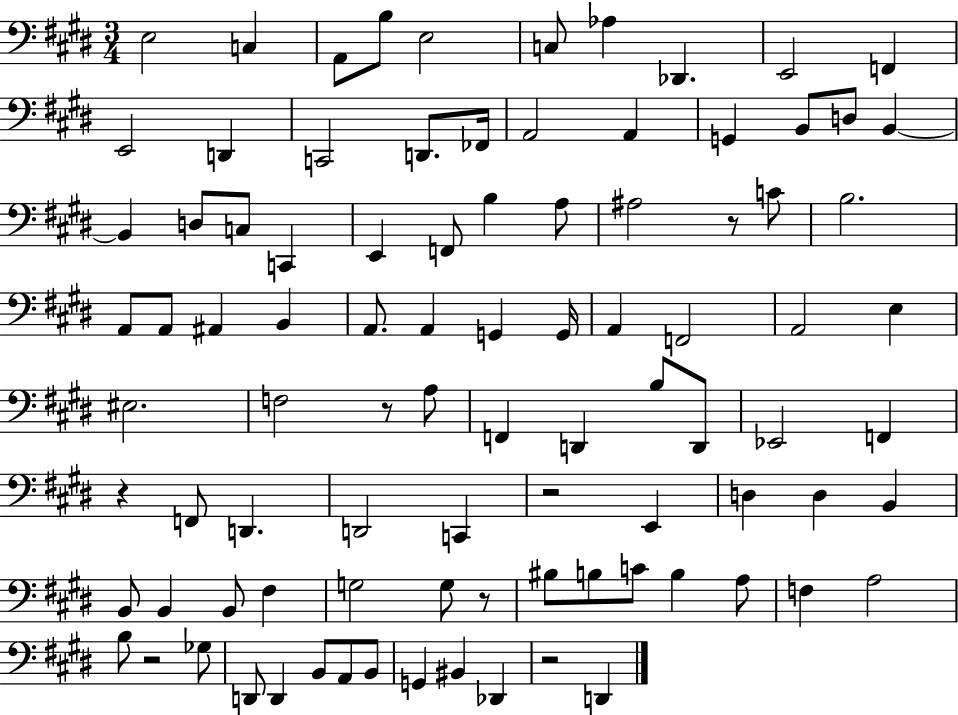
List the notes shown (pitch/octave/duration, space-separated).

E3/h C3/q A2/e B3/e E3/h C3/e Ab3/q Db2/q. E2/h F2/q E2/h D2/q C2/h D2/e. Fb2/s A2/h A2/q G2/q B2/e D3/e B2/q B2/q D3/e C3/e C2/q E2/q F2/e B3/q A3/e A#3/h R/e C4/e B3/h. A2/e A2/e A#2/q B2/q A2/e. A2/q G2/q G2/s A2/q F2/h A2/h E3/q E#3/h. F3/h R/e A3/e F2/q D2/q B3/e D2/e Eb2/h F2/q R/q F2/e D2/q. D2/h C2/q R/h E2/q D3/q D3/q B2/q B2/e B2/q B2/e F#3/q G3/h G3/e R/e B#3/e B3/e C4/e B3/q A3/e F3/q A3/h B3/e R/h Gb3/e D2/e D2/q B2/e A2/e B2/e G2/q B#2/q Db2/q R/h D2/q